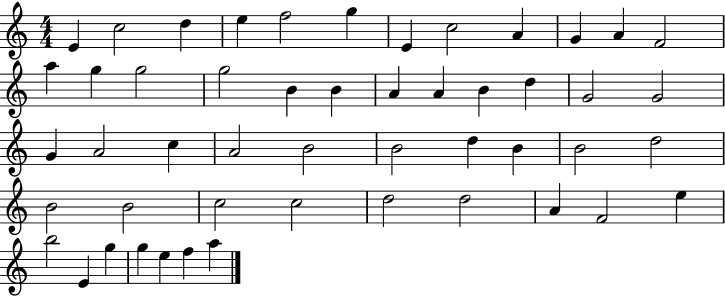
X:1
T:
M:4/4
L:1/8
K:C
E2 c4 d2 | e2 f4 g2 | E2 c4 A2 | G2 A2 F4 |
a2 g2 g4 | g4 B2 B2 | A2 A2 B2 d2 | G4 G4 |
G2 A4 c2 | A4 B4 | B4 d2 B2 | B4 d4 |
B4 B4 | c4 c4 | d4 d4 | A2 F4 e2 |
b4 E2 g2 | g2 e2 f2 a2 |]